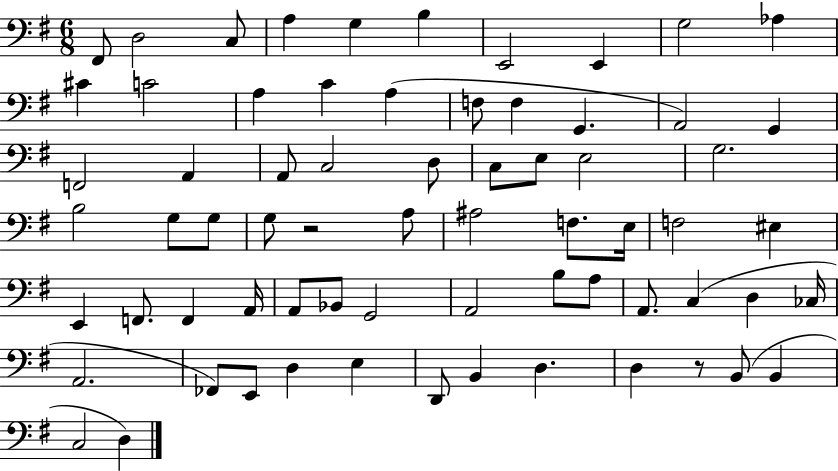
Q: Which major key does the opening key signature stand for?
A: G major